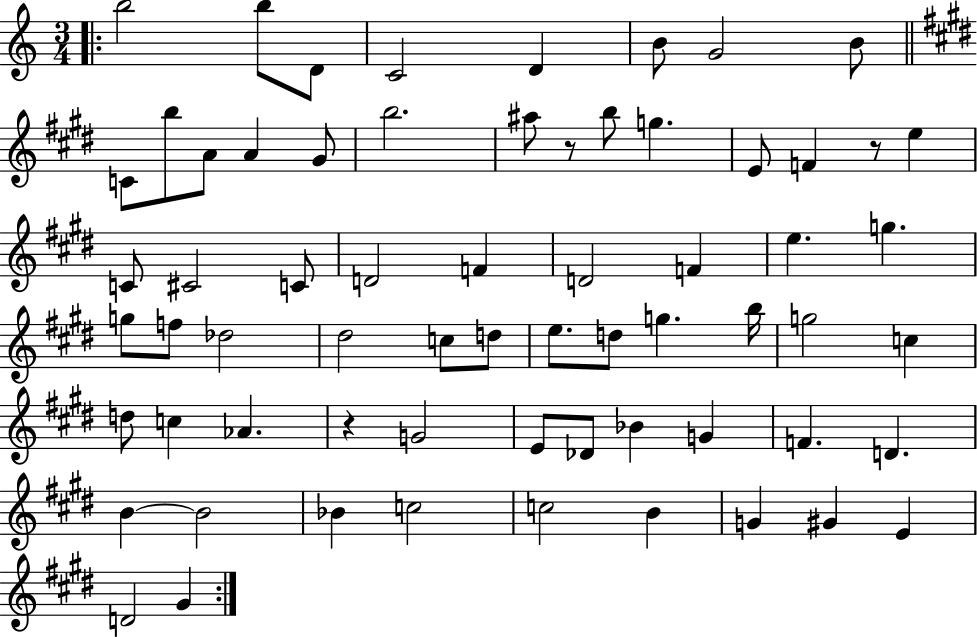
B5/h B5/e D4/e C4/h D4/q B4/e G4/h B4/e C4/e B5/e A4/e A4/q G#4/e B5/h. A#5/e R/e B5/e G5/q. E4/e F4/q R/e E5/q C4/e C#4/h C4/e D4/h F4/q D4/h F4/q E5/q. G5/q. G5/e F5/e Db5/h D#5/h C5/e D5/e E5/e. D5/e G5/q. B5/s G5/h C5/q D5/e C5/q Ab4/q. R/q G4/h E4/e Db4/e Bb4/q G4/q F4/q. D4/q. B4/q B4/h Bb4/q C5/h C5/h B4/q G4/q G#4/q E4/q D4/h G#4/q